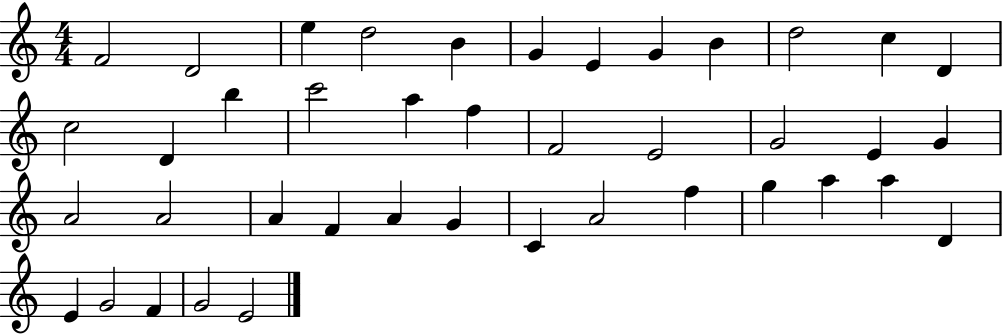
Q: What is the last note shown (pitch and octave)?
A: E4